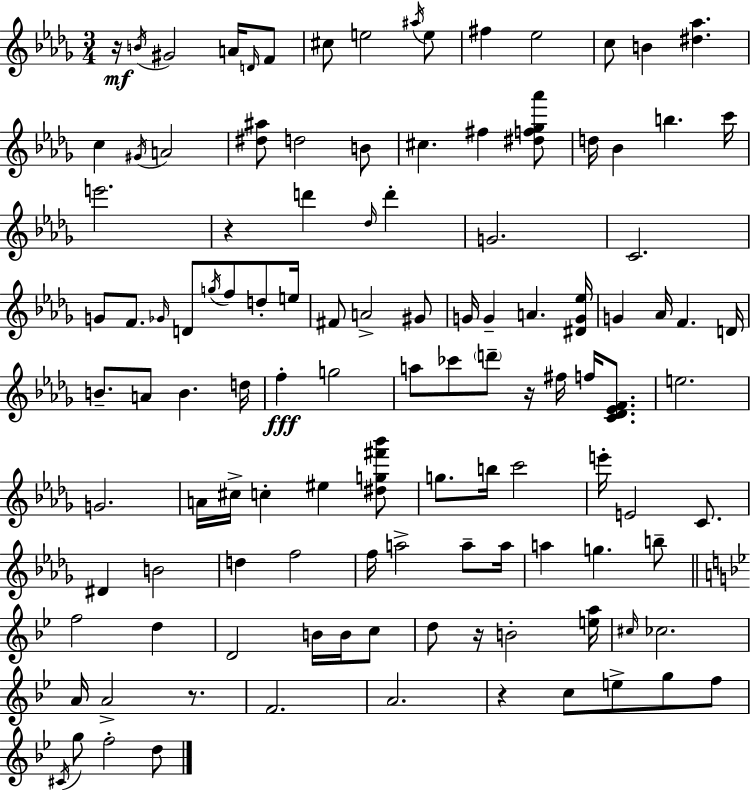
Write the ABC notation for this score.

X:1
T:
M:3/4
L:1/8
K:Bbm
!mf!z/2 {/=B/2} ^G4 =A/2 {=D/2} F | ^c =e4 {/^a/2} =e | ^f2 e4 | c =B2 [^da]3 |
c2 {/^G/2} =A4 | [^d^a] =d4 =B | ^c3 ^f2 [^d=fga'] | =d/2 B2 =b3 c'/2 |
=e'6 | z2 =d'2 {_d/2} .=d'2 | =G6 | C6 |
=G F3/2 {_G/2} =D {/=g/2} f .=d =e/2 | ^F !accent!=A4 ^G | =G/2 !tenuto!=G2 =A3 [^D=Ge]/2 | =G2 A/2 F3 =D/2 |
!tenuto!=B3/2 =A =B3 =d/2 | !fff!.f2 =g4 | =a _c' !tenuto!=d' z/2 ^f/2 =f/2 [=C_DE=F]3/2 | =e6 |
=G6 | =A/2 !accent!^c/2 .=c2 ^e2 [^d=g^f'b'] | =g3/2 =b/2 c'4 | .=e'/2 =E4 C3/2 |
^D2 =B4 | =d2 f4 | f/2 !accent!=a4 !tenuto!=a =a/2 | =a2 =g3 !tenuto!=b ||
K:Gm
f4 d2 | D4 =B/2 =B/2 c | d z/2 .=B4 [=ea]/2 | {^c/2} _c6 |
A/2 !accent!A4 z3/2 | F6 | A6 | z2 c !accent!=e g f |
{/^C/2} g .f4 d |]